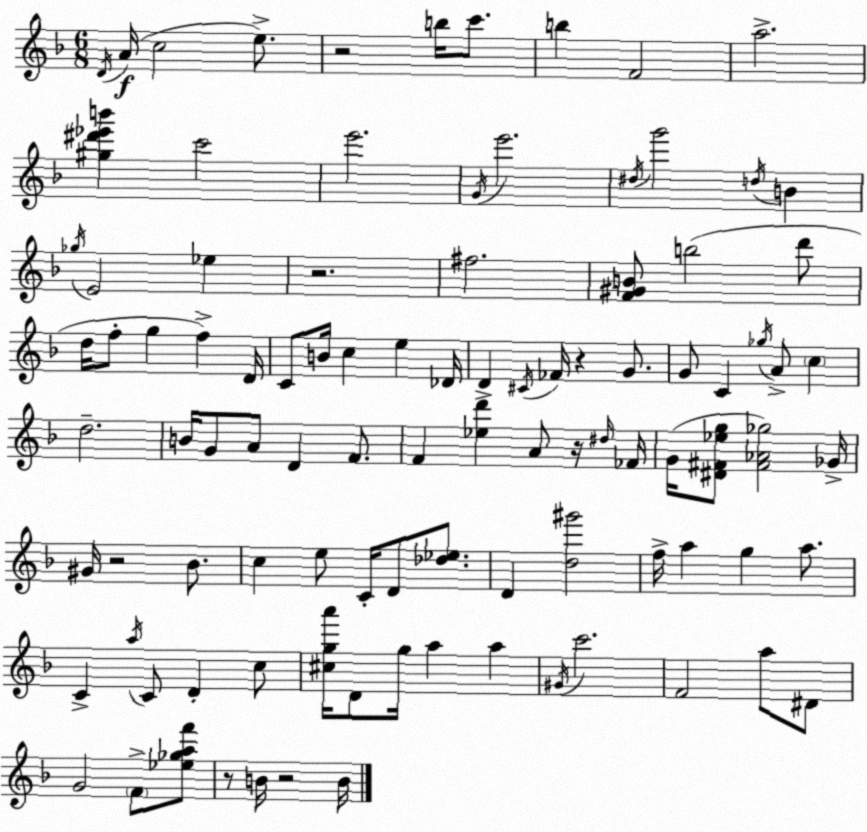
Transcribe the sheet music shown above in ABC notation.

X:1
T:
M:6/8
L:1/8
K:F
{/D/2} (!f!A/2 c4 !accent!e3/2) | z4 =b/2 c'3/2 | =b2 F4 | !accent!a6 |
[^g^d'_e'=b']2 c'4 | e'6 | {/G/2} e'6 | {/^d/2} g'4 {/=d/2} =B2 |
{/_g/2} E4 _e2 | z6 | ^f6 | [F^G=B] (=b4 d' |
d/2 .f g2 !accent!f2) D/2 | C =B/2 c2 e2 _D/2 | !accent!D2 {/^C/2} _F/2 z2 G3/2 | G C2 {/_g/2} !accent!A c2 |
!tenuto!d6 | =B/2 G A D2 F3/2 | F2 [_ed']2 A z/2 {^d/2} _F/2 | (G/2 [^D^F_eg] [^F_A_g]4) !accent!_G/2 |
^G/2 z4 B3/2 | c2 e .C/2 D [_d_e]3/2 | D2 [d^g']4 | !accent!f/2 a2 g2 a3/2 |
!accent!C2 {/a/2} C .D2 c | [^cga']/2 D g/2 a2 a2 | {/^G/2} c'6 | F4 a ^D |
G4 !accent!F [_e_gaf'] | z =B/2 z4 =B/2 |]